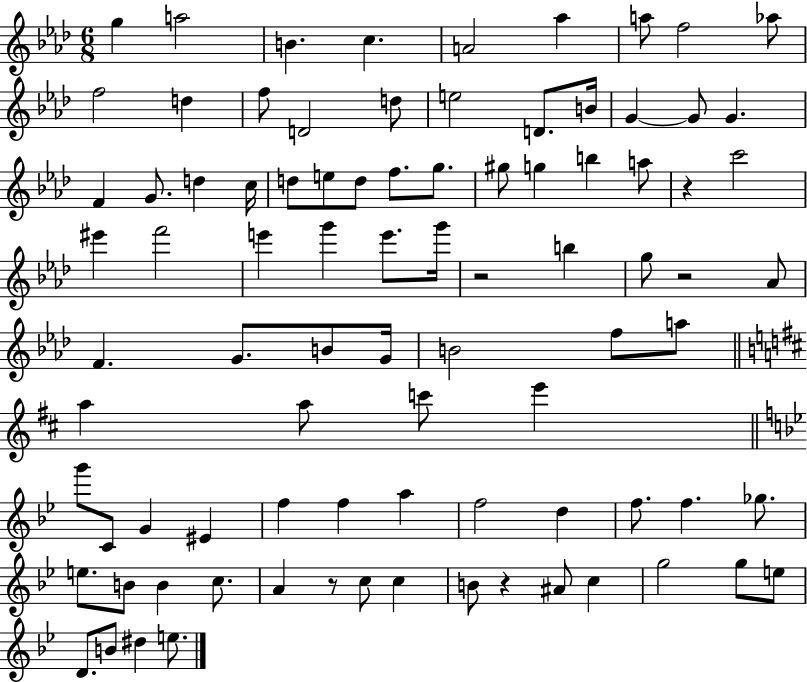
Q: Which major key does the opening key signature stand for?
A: Ab major